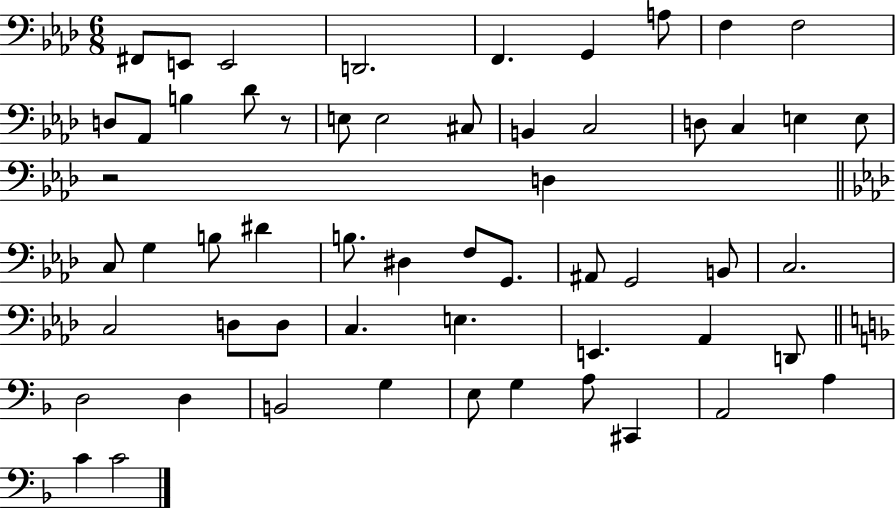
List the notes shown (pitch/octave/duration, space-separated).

F#2/e E2/e E2/h D2/h. F2/q. G2/q A3/e F3/q F3/h D3/e Ab2/e B3/q Db4/e R/e E3/e E3/h C#3/e B2/q C3/h D3/e C3/q E3/q E3/e R/h D3/q C3/e G3/q B3/e D#4/q B3/e. D#3/q F3/e G2/e. A#2/e G2/h B2/e C3/h. C3/h D3/e D3/e C3/q. E3/q. E2/q. Ab2/q D2/e D3/h D3/q B2/h G3/q E3/e G3/q A3/e C#2/q A2/h A3/q C4/q C4/h